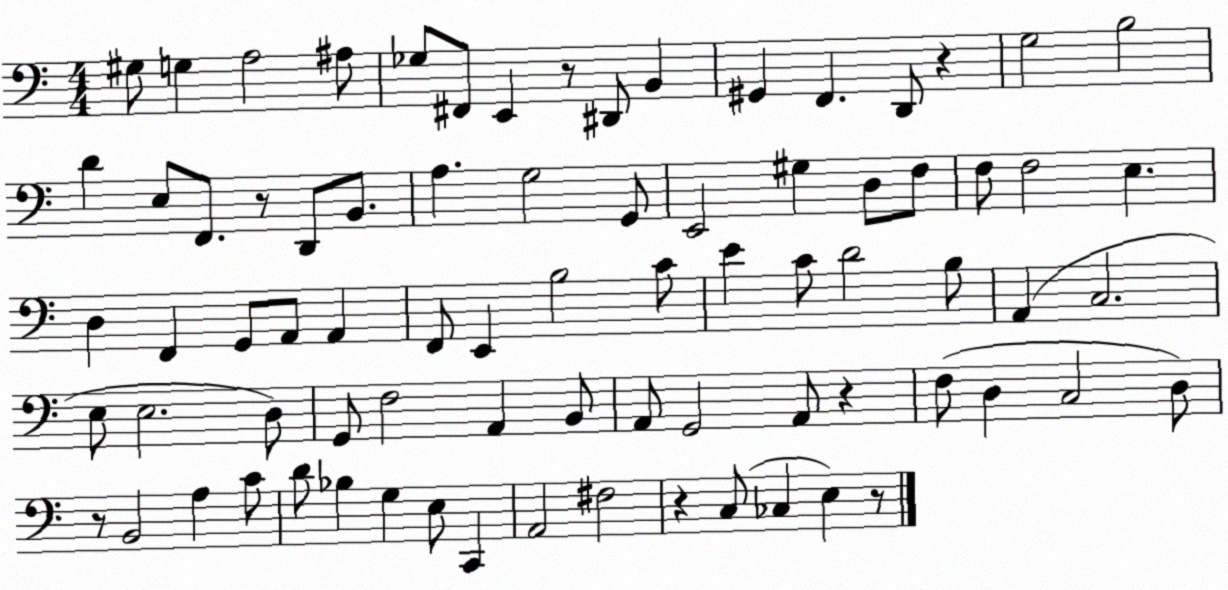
X:1
T:
M:4/4
L:1/8
K:C clef=bass
^G, =G,2 A,4 ^A, | _G, ^F,, E,,2 z ^D,, B,,2 | ^G,,2 F,,3 D,, z2 | G,4 B,4 |
D2 E, F,,3/2 z D,, B,,3/2 | A,3 G,4 G,, | E,,4 ^G,2 D, F, | F, F,4 E,3 |
D,2 F,,2 G,, A,, A,,2 | F,, E,,2 B,4 C | E2 C D4 B, | (A,,2 C,6 |
E, E,6 D,) | G,, F,4 A,,2 B,, | A,, G,,4 A,, z2 | (F, D,2 C,4 D,) |
z B,,4 A,2 C | D _B,2 G,2 E, C,,2 | A,,4 ^F,4 | z2 (C, _C,2 E,2) z |]